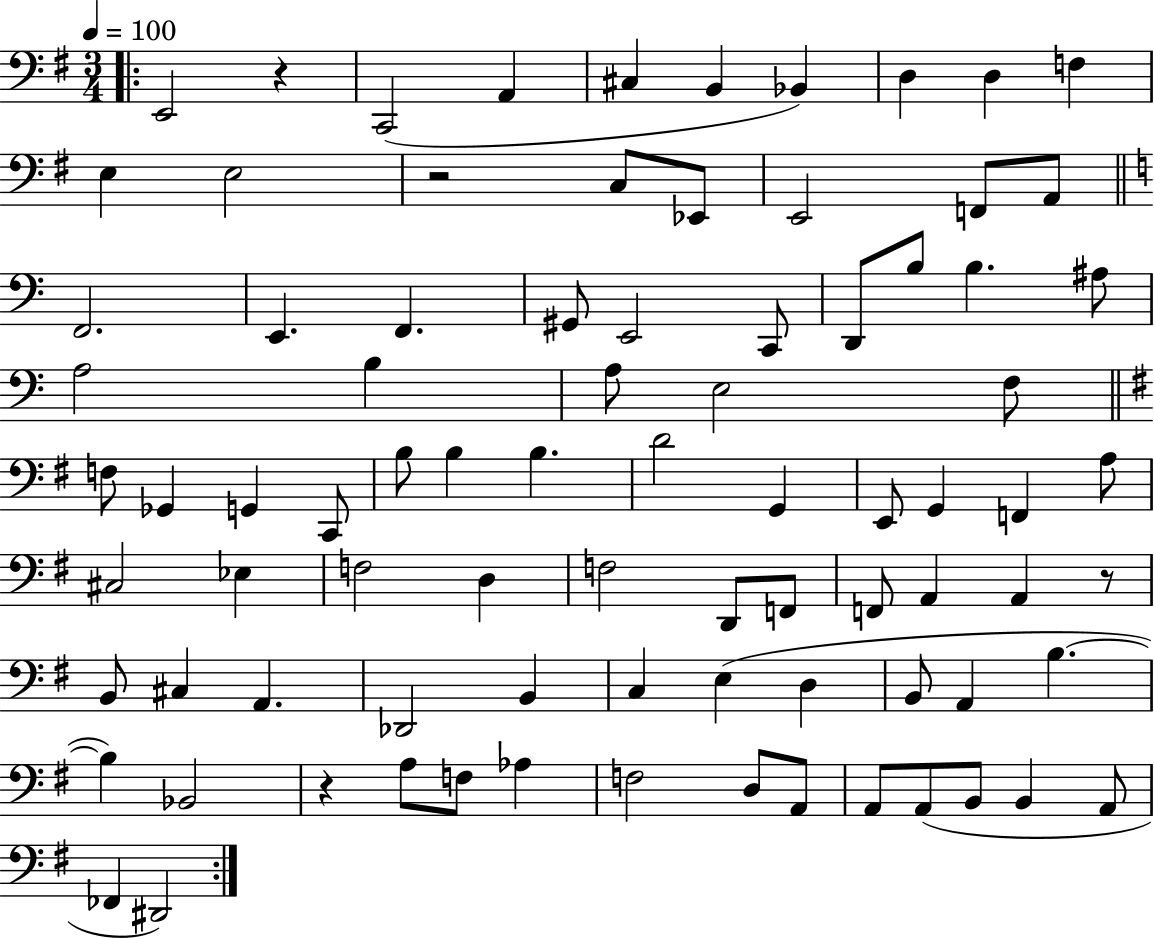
X:1
T:
M:3/4
L:1/8
Q:1/4=100
K:G clef=bass
|: E,,4 z2 | (C,,4 A,,2 | ^C,2 B,,2 _B,,2) | D,2 D,2 =F,2 |
E,2 E,4 | z4 C, _E,, | E,,4 =F,, A,, ||
K:C clef=bass
F,,6 | E,,3 F,,3 | ^G,, E,,4 C,, | D,, B, B,3 ^A, |
A,4 B,2 | A, E,4 F, ||
K:G clef=bass
=F, _G,,2 =G,,2 C,, | B, B,2 B,3 | D4 G,,2 | E,, G,,2 =F,,2 A, |
^C,4 _E,2 | =F,4 D,2 | =F,4 D,, =F,, | =F,, A,,2 A,,2 z |
B,, ^C,2 A,,3 | _D,,4 B,,2 | C,2 (E,2 D,2 | B,, A,,2 B,3- |
B,2) _B,,4 | z2 A, =F, _A,2 | =F,4 D, A,, | A,, (A,, B,, B,,2 A,, |
_F,,2 ^D,,4) :|